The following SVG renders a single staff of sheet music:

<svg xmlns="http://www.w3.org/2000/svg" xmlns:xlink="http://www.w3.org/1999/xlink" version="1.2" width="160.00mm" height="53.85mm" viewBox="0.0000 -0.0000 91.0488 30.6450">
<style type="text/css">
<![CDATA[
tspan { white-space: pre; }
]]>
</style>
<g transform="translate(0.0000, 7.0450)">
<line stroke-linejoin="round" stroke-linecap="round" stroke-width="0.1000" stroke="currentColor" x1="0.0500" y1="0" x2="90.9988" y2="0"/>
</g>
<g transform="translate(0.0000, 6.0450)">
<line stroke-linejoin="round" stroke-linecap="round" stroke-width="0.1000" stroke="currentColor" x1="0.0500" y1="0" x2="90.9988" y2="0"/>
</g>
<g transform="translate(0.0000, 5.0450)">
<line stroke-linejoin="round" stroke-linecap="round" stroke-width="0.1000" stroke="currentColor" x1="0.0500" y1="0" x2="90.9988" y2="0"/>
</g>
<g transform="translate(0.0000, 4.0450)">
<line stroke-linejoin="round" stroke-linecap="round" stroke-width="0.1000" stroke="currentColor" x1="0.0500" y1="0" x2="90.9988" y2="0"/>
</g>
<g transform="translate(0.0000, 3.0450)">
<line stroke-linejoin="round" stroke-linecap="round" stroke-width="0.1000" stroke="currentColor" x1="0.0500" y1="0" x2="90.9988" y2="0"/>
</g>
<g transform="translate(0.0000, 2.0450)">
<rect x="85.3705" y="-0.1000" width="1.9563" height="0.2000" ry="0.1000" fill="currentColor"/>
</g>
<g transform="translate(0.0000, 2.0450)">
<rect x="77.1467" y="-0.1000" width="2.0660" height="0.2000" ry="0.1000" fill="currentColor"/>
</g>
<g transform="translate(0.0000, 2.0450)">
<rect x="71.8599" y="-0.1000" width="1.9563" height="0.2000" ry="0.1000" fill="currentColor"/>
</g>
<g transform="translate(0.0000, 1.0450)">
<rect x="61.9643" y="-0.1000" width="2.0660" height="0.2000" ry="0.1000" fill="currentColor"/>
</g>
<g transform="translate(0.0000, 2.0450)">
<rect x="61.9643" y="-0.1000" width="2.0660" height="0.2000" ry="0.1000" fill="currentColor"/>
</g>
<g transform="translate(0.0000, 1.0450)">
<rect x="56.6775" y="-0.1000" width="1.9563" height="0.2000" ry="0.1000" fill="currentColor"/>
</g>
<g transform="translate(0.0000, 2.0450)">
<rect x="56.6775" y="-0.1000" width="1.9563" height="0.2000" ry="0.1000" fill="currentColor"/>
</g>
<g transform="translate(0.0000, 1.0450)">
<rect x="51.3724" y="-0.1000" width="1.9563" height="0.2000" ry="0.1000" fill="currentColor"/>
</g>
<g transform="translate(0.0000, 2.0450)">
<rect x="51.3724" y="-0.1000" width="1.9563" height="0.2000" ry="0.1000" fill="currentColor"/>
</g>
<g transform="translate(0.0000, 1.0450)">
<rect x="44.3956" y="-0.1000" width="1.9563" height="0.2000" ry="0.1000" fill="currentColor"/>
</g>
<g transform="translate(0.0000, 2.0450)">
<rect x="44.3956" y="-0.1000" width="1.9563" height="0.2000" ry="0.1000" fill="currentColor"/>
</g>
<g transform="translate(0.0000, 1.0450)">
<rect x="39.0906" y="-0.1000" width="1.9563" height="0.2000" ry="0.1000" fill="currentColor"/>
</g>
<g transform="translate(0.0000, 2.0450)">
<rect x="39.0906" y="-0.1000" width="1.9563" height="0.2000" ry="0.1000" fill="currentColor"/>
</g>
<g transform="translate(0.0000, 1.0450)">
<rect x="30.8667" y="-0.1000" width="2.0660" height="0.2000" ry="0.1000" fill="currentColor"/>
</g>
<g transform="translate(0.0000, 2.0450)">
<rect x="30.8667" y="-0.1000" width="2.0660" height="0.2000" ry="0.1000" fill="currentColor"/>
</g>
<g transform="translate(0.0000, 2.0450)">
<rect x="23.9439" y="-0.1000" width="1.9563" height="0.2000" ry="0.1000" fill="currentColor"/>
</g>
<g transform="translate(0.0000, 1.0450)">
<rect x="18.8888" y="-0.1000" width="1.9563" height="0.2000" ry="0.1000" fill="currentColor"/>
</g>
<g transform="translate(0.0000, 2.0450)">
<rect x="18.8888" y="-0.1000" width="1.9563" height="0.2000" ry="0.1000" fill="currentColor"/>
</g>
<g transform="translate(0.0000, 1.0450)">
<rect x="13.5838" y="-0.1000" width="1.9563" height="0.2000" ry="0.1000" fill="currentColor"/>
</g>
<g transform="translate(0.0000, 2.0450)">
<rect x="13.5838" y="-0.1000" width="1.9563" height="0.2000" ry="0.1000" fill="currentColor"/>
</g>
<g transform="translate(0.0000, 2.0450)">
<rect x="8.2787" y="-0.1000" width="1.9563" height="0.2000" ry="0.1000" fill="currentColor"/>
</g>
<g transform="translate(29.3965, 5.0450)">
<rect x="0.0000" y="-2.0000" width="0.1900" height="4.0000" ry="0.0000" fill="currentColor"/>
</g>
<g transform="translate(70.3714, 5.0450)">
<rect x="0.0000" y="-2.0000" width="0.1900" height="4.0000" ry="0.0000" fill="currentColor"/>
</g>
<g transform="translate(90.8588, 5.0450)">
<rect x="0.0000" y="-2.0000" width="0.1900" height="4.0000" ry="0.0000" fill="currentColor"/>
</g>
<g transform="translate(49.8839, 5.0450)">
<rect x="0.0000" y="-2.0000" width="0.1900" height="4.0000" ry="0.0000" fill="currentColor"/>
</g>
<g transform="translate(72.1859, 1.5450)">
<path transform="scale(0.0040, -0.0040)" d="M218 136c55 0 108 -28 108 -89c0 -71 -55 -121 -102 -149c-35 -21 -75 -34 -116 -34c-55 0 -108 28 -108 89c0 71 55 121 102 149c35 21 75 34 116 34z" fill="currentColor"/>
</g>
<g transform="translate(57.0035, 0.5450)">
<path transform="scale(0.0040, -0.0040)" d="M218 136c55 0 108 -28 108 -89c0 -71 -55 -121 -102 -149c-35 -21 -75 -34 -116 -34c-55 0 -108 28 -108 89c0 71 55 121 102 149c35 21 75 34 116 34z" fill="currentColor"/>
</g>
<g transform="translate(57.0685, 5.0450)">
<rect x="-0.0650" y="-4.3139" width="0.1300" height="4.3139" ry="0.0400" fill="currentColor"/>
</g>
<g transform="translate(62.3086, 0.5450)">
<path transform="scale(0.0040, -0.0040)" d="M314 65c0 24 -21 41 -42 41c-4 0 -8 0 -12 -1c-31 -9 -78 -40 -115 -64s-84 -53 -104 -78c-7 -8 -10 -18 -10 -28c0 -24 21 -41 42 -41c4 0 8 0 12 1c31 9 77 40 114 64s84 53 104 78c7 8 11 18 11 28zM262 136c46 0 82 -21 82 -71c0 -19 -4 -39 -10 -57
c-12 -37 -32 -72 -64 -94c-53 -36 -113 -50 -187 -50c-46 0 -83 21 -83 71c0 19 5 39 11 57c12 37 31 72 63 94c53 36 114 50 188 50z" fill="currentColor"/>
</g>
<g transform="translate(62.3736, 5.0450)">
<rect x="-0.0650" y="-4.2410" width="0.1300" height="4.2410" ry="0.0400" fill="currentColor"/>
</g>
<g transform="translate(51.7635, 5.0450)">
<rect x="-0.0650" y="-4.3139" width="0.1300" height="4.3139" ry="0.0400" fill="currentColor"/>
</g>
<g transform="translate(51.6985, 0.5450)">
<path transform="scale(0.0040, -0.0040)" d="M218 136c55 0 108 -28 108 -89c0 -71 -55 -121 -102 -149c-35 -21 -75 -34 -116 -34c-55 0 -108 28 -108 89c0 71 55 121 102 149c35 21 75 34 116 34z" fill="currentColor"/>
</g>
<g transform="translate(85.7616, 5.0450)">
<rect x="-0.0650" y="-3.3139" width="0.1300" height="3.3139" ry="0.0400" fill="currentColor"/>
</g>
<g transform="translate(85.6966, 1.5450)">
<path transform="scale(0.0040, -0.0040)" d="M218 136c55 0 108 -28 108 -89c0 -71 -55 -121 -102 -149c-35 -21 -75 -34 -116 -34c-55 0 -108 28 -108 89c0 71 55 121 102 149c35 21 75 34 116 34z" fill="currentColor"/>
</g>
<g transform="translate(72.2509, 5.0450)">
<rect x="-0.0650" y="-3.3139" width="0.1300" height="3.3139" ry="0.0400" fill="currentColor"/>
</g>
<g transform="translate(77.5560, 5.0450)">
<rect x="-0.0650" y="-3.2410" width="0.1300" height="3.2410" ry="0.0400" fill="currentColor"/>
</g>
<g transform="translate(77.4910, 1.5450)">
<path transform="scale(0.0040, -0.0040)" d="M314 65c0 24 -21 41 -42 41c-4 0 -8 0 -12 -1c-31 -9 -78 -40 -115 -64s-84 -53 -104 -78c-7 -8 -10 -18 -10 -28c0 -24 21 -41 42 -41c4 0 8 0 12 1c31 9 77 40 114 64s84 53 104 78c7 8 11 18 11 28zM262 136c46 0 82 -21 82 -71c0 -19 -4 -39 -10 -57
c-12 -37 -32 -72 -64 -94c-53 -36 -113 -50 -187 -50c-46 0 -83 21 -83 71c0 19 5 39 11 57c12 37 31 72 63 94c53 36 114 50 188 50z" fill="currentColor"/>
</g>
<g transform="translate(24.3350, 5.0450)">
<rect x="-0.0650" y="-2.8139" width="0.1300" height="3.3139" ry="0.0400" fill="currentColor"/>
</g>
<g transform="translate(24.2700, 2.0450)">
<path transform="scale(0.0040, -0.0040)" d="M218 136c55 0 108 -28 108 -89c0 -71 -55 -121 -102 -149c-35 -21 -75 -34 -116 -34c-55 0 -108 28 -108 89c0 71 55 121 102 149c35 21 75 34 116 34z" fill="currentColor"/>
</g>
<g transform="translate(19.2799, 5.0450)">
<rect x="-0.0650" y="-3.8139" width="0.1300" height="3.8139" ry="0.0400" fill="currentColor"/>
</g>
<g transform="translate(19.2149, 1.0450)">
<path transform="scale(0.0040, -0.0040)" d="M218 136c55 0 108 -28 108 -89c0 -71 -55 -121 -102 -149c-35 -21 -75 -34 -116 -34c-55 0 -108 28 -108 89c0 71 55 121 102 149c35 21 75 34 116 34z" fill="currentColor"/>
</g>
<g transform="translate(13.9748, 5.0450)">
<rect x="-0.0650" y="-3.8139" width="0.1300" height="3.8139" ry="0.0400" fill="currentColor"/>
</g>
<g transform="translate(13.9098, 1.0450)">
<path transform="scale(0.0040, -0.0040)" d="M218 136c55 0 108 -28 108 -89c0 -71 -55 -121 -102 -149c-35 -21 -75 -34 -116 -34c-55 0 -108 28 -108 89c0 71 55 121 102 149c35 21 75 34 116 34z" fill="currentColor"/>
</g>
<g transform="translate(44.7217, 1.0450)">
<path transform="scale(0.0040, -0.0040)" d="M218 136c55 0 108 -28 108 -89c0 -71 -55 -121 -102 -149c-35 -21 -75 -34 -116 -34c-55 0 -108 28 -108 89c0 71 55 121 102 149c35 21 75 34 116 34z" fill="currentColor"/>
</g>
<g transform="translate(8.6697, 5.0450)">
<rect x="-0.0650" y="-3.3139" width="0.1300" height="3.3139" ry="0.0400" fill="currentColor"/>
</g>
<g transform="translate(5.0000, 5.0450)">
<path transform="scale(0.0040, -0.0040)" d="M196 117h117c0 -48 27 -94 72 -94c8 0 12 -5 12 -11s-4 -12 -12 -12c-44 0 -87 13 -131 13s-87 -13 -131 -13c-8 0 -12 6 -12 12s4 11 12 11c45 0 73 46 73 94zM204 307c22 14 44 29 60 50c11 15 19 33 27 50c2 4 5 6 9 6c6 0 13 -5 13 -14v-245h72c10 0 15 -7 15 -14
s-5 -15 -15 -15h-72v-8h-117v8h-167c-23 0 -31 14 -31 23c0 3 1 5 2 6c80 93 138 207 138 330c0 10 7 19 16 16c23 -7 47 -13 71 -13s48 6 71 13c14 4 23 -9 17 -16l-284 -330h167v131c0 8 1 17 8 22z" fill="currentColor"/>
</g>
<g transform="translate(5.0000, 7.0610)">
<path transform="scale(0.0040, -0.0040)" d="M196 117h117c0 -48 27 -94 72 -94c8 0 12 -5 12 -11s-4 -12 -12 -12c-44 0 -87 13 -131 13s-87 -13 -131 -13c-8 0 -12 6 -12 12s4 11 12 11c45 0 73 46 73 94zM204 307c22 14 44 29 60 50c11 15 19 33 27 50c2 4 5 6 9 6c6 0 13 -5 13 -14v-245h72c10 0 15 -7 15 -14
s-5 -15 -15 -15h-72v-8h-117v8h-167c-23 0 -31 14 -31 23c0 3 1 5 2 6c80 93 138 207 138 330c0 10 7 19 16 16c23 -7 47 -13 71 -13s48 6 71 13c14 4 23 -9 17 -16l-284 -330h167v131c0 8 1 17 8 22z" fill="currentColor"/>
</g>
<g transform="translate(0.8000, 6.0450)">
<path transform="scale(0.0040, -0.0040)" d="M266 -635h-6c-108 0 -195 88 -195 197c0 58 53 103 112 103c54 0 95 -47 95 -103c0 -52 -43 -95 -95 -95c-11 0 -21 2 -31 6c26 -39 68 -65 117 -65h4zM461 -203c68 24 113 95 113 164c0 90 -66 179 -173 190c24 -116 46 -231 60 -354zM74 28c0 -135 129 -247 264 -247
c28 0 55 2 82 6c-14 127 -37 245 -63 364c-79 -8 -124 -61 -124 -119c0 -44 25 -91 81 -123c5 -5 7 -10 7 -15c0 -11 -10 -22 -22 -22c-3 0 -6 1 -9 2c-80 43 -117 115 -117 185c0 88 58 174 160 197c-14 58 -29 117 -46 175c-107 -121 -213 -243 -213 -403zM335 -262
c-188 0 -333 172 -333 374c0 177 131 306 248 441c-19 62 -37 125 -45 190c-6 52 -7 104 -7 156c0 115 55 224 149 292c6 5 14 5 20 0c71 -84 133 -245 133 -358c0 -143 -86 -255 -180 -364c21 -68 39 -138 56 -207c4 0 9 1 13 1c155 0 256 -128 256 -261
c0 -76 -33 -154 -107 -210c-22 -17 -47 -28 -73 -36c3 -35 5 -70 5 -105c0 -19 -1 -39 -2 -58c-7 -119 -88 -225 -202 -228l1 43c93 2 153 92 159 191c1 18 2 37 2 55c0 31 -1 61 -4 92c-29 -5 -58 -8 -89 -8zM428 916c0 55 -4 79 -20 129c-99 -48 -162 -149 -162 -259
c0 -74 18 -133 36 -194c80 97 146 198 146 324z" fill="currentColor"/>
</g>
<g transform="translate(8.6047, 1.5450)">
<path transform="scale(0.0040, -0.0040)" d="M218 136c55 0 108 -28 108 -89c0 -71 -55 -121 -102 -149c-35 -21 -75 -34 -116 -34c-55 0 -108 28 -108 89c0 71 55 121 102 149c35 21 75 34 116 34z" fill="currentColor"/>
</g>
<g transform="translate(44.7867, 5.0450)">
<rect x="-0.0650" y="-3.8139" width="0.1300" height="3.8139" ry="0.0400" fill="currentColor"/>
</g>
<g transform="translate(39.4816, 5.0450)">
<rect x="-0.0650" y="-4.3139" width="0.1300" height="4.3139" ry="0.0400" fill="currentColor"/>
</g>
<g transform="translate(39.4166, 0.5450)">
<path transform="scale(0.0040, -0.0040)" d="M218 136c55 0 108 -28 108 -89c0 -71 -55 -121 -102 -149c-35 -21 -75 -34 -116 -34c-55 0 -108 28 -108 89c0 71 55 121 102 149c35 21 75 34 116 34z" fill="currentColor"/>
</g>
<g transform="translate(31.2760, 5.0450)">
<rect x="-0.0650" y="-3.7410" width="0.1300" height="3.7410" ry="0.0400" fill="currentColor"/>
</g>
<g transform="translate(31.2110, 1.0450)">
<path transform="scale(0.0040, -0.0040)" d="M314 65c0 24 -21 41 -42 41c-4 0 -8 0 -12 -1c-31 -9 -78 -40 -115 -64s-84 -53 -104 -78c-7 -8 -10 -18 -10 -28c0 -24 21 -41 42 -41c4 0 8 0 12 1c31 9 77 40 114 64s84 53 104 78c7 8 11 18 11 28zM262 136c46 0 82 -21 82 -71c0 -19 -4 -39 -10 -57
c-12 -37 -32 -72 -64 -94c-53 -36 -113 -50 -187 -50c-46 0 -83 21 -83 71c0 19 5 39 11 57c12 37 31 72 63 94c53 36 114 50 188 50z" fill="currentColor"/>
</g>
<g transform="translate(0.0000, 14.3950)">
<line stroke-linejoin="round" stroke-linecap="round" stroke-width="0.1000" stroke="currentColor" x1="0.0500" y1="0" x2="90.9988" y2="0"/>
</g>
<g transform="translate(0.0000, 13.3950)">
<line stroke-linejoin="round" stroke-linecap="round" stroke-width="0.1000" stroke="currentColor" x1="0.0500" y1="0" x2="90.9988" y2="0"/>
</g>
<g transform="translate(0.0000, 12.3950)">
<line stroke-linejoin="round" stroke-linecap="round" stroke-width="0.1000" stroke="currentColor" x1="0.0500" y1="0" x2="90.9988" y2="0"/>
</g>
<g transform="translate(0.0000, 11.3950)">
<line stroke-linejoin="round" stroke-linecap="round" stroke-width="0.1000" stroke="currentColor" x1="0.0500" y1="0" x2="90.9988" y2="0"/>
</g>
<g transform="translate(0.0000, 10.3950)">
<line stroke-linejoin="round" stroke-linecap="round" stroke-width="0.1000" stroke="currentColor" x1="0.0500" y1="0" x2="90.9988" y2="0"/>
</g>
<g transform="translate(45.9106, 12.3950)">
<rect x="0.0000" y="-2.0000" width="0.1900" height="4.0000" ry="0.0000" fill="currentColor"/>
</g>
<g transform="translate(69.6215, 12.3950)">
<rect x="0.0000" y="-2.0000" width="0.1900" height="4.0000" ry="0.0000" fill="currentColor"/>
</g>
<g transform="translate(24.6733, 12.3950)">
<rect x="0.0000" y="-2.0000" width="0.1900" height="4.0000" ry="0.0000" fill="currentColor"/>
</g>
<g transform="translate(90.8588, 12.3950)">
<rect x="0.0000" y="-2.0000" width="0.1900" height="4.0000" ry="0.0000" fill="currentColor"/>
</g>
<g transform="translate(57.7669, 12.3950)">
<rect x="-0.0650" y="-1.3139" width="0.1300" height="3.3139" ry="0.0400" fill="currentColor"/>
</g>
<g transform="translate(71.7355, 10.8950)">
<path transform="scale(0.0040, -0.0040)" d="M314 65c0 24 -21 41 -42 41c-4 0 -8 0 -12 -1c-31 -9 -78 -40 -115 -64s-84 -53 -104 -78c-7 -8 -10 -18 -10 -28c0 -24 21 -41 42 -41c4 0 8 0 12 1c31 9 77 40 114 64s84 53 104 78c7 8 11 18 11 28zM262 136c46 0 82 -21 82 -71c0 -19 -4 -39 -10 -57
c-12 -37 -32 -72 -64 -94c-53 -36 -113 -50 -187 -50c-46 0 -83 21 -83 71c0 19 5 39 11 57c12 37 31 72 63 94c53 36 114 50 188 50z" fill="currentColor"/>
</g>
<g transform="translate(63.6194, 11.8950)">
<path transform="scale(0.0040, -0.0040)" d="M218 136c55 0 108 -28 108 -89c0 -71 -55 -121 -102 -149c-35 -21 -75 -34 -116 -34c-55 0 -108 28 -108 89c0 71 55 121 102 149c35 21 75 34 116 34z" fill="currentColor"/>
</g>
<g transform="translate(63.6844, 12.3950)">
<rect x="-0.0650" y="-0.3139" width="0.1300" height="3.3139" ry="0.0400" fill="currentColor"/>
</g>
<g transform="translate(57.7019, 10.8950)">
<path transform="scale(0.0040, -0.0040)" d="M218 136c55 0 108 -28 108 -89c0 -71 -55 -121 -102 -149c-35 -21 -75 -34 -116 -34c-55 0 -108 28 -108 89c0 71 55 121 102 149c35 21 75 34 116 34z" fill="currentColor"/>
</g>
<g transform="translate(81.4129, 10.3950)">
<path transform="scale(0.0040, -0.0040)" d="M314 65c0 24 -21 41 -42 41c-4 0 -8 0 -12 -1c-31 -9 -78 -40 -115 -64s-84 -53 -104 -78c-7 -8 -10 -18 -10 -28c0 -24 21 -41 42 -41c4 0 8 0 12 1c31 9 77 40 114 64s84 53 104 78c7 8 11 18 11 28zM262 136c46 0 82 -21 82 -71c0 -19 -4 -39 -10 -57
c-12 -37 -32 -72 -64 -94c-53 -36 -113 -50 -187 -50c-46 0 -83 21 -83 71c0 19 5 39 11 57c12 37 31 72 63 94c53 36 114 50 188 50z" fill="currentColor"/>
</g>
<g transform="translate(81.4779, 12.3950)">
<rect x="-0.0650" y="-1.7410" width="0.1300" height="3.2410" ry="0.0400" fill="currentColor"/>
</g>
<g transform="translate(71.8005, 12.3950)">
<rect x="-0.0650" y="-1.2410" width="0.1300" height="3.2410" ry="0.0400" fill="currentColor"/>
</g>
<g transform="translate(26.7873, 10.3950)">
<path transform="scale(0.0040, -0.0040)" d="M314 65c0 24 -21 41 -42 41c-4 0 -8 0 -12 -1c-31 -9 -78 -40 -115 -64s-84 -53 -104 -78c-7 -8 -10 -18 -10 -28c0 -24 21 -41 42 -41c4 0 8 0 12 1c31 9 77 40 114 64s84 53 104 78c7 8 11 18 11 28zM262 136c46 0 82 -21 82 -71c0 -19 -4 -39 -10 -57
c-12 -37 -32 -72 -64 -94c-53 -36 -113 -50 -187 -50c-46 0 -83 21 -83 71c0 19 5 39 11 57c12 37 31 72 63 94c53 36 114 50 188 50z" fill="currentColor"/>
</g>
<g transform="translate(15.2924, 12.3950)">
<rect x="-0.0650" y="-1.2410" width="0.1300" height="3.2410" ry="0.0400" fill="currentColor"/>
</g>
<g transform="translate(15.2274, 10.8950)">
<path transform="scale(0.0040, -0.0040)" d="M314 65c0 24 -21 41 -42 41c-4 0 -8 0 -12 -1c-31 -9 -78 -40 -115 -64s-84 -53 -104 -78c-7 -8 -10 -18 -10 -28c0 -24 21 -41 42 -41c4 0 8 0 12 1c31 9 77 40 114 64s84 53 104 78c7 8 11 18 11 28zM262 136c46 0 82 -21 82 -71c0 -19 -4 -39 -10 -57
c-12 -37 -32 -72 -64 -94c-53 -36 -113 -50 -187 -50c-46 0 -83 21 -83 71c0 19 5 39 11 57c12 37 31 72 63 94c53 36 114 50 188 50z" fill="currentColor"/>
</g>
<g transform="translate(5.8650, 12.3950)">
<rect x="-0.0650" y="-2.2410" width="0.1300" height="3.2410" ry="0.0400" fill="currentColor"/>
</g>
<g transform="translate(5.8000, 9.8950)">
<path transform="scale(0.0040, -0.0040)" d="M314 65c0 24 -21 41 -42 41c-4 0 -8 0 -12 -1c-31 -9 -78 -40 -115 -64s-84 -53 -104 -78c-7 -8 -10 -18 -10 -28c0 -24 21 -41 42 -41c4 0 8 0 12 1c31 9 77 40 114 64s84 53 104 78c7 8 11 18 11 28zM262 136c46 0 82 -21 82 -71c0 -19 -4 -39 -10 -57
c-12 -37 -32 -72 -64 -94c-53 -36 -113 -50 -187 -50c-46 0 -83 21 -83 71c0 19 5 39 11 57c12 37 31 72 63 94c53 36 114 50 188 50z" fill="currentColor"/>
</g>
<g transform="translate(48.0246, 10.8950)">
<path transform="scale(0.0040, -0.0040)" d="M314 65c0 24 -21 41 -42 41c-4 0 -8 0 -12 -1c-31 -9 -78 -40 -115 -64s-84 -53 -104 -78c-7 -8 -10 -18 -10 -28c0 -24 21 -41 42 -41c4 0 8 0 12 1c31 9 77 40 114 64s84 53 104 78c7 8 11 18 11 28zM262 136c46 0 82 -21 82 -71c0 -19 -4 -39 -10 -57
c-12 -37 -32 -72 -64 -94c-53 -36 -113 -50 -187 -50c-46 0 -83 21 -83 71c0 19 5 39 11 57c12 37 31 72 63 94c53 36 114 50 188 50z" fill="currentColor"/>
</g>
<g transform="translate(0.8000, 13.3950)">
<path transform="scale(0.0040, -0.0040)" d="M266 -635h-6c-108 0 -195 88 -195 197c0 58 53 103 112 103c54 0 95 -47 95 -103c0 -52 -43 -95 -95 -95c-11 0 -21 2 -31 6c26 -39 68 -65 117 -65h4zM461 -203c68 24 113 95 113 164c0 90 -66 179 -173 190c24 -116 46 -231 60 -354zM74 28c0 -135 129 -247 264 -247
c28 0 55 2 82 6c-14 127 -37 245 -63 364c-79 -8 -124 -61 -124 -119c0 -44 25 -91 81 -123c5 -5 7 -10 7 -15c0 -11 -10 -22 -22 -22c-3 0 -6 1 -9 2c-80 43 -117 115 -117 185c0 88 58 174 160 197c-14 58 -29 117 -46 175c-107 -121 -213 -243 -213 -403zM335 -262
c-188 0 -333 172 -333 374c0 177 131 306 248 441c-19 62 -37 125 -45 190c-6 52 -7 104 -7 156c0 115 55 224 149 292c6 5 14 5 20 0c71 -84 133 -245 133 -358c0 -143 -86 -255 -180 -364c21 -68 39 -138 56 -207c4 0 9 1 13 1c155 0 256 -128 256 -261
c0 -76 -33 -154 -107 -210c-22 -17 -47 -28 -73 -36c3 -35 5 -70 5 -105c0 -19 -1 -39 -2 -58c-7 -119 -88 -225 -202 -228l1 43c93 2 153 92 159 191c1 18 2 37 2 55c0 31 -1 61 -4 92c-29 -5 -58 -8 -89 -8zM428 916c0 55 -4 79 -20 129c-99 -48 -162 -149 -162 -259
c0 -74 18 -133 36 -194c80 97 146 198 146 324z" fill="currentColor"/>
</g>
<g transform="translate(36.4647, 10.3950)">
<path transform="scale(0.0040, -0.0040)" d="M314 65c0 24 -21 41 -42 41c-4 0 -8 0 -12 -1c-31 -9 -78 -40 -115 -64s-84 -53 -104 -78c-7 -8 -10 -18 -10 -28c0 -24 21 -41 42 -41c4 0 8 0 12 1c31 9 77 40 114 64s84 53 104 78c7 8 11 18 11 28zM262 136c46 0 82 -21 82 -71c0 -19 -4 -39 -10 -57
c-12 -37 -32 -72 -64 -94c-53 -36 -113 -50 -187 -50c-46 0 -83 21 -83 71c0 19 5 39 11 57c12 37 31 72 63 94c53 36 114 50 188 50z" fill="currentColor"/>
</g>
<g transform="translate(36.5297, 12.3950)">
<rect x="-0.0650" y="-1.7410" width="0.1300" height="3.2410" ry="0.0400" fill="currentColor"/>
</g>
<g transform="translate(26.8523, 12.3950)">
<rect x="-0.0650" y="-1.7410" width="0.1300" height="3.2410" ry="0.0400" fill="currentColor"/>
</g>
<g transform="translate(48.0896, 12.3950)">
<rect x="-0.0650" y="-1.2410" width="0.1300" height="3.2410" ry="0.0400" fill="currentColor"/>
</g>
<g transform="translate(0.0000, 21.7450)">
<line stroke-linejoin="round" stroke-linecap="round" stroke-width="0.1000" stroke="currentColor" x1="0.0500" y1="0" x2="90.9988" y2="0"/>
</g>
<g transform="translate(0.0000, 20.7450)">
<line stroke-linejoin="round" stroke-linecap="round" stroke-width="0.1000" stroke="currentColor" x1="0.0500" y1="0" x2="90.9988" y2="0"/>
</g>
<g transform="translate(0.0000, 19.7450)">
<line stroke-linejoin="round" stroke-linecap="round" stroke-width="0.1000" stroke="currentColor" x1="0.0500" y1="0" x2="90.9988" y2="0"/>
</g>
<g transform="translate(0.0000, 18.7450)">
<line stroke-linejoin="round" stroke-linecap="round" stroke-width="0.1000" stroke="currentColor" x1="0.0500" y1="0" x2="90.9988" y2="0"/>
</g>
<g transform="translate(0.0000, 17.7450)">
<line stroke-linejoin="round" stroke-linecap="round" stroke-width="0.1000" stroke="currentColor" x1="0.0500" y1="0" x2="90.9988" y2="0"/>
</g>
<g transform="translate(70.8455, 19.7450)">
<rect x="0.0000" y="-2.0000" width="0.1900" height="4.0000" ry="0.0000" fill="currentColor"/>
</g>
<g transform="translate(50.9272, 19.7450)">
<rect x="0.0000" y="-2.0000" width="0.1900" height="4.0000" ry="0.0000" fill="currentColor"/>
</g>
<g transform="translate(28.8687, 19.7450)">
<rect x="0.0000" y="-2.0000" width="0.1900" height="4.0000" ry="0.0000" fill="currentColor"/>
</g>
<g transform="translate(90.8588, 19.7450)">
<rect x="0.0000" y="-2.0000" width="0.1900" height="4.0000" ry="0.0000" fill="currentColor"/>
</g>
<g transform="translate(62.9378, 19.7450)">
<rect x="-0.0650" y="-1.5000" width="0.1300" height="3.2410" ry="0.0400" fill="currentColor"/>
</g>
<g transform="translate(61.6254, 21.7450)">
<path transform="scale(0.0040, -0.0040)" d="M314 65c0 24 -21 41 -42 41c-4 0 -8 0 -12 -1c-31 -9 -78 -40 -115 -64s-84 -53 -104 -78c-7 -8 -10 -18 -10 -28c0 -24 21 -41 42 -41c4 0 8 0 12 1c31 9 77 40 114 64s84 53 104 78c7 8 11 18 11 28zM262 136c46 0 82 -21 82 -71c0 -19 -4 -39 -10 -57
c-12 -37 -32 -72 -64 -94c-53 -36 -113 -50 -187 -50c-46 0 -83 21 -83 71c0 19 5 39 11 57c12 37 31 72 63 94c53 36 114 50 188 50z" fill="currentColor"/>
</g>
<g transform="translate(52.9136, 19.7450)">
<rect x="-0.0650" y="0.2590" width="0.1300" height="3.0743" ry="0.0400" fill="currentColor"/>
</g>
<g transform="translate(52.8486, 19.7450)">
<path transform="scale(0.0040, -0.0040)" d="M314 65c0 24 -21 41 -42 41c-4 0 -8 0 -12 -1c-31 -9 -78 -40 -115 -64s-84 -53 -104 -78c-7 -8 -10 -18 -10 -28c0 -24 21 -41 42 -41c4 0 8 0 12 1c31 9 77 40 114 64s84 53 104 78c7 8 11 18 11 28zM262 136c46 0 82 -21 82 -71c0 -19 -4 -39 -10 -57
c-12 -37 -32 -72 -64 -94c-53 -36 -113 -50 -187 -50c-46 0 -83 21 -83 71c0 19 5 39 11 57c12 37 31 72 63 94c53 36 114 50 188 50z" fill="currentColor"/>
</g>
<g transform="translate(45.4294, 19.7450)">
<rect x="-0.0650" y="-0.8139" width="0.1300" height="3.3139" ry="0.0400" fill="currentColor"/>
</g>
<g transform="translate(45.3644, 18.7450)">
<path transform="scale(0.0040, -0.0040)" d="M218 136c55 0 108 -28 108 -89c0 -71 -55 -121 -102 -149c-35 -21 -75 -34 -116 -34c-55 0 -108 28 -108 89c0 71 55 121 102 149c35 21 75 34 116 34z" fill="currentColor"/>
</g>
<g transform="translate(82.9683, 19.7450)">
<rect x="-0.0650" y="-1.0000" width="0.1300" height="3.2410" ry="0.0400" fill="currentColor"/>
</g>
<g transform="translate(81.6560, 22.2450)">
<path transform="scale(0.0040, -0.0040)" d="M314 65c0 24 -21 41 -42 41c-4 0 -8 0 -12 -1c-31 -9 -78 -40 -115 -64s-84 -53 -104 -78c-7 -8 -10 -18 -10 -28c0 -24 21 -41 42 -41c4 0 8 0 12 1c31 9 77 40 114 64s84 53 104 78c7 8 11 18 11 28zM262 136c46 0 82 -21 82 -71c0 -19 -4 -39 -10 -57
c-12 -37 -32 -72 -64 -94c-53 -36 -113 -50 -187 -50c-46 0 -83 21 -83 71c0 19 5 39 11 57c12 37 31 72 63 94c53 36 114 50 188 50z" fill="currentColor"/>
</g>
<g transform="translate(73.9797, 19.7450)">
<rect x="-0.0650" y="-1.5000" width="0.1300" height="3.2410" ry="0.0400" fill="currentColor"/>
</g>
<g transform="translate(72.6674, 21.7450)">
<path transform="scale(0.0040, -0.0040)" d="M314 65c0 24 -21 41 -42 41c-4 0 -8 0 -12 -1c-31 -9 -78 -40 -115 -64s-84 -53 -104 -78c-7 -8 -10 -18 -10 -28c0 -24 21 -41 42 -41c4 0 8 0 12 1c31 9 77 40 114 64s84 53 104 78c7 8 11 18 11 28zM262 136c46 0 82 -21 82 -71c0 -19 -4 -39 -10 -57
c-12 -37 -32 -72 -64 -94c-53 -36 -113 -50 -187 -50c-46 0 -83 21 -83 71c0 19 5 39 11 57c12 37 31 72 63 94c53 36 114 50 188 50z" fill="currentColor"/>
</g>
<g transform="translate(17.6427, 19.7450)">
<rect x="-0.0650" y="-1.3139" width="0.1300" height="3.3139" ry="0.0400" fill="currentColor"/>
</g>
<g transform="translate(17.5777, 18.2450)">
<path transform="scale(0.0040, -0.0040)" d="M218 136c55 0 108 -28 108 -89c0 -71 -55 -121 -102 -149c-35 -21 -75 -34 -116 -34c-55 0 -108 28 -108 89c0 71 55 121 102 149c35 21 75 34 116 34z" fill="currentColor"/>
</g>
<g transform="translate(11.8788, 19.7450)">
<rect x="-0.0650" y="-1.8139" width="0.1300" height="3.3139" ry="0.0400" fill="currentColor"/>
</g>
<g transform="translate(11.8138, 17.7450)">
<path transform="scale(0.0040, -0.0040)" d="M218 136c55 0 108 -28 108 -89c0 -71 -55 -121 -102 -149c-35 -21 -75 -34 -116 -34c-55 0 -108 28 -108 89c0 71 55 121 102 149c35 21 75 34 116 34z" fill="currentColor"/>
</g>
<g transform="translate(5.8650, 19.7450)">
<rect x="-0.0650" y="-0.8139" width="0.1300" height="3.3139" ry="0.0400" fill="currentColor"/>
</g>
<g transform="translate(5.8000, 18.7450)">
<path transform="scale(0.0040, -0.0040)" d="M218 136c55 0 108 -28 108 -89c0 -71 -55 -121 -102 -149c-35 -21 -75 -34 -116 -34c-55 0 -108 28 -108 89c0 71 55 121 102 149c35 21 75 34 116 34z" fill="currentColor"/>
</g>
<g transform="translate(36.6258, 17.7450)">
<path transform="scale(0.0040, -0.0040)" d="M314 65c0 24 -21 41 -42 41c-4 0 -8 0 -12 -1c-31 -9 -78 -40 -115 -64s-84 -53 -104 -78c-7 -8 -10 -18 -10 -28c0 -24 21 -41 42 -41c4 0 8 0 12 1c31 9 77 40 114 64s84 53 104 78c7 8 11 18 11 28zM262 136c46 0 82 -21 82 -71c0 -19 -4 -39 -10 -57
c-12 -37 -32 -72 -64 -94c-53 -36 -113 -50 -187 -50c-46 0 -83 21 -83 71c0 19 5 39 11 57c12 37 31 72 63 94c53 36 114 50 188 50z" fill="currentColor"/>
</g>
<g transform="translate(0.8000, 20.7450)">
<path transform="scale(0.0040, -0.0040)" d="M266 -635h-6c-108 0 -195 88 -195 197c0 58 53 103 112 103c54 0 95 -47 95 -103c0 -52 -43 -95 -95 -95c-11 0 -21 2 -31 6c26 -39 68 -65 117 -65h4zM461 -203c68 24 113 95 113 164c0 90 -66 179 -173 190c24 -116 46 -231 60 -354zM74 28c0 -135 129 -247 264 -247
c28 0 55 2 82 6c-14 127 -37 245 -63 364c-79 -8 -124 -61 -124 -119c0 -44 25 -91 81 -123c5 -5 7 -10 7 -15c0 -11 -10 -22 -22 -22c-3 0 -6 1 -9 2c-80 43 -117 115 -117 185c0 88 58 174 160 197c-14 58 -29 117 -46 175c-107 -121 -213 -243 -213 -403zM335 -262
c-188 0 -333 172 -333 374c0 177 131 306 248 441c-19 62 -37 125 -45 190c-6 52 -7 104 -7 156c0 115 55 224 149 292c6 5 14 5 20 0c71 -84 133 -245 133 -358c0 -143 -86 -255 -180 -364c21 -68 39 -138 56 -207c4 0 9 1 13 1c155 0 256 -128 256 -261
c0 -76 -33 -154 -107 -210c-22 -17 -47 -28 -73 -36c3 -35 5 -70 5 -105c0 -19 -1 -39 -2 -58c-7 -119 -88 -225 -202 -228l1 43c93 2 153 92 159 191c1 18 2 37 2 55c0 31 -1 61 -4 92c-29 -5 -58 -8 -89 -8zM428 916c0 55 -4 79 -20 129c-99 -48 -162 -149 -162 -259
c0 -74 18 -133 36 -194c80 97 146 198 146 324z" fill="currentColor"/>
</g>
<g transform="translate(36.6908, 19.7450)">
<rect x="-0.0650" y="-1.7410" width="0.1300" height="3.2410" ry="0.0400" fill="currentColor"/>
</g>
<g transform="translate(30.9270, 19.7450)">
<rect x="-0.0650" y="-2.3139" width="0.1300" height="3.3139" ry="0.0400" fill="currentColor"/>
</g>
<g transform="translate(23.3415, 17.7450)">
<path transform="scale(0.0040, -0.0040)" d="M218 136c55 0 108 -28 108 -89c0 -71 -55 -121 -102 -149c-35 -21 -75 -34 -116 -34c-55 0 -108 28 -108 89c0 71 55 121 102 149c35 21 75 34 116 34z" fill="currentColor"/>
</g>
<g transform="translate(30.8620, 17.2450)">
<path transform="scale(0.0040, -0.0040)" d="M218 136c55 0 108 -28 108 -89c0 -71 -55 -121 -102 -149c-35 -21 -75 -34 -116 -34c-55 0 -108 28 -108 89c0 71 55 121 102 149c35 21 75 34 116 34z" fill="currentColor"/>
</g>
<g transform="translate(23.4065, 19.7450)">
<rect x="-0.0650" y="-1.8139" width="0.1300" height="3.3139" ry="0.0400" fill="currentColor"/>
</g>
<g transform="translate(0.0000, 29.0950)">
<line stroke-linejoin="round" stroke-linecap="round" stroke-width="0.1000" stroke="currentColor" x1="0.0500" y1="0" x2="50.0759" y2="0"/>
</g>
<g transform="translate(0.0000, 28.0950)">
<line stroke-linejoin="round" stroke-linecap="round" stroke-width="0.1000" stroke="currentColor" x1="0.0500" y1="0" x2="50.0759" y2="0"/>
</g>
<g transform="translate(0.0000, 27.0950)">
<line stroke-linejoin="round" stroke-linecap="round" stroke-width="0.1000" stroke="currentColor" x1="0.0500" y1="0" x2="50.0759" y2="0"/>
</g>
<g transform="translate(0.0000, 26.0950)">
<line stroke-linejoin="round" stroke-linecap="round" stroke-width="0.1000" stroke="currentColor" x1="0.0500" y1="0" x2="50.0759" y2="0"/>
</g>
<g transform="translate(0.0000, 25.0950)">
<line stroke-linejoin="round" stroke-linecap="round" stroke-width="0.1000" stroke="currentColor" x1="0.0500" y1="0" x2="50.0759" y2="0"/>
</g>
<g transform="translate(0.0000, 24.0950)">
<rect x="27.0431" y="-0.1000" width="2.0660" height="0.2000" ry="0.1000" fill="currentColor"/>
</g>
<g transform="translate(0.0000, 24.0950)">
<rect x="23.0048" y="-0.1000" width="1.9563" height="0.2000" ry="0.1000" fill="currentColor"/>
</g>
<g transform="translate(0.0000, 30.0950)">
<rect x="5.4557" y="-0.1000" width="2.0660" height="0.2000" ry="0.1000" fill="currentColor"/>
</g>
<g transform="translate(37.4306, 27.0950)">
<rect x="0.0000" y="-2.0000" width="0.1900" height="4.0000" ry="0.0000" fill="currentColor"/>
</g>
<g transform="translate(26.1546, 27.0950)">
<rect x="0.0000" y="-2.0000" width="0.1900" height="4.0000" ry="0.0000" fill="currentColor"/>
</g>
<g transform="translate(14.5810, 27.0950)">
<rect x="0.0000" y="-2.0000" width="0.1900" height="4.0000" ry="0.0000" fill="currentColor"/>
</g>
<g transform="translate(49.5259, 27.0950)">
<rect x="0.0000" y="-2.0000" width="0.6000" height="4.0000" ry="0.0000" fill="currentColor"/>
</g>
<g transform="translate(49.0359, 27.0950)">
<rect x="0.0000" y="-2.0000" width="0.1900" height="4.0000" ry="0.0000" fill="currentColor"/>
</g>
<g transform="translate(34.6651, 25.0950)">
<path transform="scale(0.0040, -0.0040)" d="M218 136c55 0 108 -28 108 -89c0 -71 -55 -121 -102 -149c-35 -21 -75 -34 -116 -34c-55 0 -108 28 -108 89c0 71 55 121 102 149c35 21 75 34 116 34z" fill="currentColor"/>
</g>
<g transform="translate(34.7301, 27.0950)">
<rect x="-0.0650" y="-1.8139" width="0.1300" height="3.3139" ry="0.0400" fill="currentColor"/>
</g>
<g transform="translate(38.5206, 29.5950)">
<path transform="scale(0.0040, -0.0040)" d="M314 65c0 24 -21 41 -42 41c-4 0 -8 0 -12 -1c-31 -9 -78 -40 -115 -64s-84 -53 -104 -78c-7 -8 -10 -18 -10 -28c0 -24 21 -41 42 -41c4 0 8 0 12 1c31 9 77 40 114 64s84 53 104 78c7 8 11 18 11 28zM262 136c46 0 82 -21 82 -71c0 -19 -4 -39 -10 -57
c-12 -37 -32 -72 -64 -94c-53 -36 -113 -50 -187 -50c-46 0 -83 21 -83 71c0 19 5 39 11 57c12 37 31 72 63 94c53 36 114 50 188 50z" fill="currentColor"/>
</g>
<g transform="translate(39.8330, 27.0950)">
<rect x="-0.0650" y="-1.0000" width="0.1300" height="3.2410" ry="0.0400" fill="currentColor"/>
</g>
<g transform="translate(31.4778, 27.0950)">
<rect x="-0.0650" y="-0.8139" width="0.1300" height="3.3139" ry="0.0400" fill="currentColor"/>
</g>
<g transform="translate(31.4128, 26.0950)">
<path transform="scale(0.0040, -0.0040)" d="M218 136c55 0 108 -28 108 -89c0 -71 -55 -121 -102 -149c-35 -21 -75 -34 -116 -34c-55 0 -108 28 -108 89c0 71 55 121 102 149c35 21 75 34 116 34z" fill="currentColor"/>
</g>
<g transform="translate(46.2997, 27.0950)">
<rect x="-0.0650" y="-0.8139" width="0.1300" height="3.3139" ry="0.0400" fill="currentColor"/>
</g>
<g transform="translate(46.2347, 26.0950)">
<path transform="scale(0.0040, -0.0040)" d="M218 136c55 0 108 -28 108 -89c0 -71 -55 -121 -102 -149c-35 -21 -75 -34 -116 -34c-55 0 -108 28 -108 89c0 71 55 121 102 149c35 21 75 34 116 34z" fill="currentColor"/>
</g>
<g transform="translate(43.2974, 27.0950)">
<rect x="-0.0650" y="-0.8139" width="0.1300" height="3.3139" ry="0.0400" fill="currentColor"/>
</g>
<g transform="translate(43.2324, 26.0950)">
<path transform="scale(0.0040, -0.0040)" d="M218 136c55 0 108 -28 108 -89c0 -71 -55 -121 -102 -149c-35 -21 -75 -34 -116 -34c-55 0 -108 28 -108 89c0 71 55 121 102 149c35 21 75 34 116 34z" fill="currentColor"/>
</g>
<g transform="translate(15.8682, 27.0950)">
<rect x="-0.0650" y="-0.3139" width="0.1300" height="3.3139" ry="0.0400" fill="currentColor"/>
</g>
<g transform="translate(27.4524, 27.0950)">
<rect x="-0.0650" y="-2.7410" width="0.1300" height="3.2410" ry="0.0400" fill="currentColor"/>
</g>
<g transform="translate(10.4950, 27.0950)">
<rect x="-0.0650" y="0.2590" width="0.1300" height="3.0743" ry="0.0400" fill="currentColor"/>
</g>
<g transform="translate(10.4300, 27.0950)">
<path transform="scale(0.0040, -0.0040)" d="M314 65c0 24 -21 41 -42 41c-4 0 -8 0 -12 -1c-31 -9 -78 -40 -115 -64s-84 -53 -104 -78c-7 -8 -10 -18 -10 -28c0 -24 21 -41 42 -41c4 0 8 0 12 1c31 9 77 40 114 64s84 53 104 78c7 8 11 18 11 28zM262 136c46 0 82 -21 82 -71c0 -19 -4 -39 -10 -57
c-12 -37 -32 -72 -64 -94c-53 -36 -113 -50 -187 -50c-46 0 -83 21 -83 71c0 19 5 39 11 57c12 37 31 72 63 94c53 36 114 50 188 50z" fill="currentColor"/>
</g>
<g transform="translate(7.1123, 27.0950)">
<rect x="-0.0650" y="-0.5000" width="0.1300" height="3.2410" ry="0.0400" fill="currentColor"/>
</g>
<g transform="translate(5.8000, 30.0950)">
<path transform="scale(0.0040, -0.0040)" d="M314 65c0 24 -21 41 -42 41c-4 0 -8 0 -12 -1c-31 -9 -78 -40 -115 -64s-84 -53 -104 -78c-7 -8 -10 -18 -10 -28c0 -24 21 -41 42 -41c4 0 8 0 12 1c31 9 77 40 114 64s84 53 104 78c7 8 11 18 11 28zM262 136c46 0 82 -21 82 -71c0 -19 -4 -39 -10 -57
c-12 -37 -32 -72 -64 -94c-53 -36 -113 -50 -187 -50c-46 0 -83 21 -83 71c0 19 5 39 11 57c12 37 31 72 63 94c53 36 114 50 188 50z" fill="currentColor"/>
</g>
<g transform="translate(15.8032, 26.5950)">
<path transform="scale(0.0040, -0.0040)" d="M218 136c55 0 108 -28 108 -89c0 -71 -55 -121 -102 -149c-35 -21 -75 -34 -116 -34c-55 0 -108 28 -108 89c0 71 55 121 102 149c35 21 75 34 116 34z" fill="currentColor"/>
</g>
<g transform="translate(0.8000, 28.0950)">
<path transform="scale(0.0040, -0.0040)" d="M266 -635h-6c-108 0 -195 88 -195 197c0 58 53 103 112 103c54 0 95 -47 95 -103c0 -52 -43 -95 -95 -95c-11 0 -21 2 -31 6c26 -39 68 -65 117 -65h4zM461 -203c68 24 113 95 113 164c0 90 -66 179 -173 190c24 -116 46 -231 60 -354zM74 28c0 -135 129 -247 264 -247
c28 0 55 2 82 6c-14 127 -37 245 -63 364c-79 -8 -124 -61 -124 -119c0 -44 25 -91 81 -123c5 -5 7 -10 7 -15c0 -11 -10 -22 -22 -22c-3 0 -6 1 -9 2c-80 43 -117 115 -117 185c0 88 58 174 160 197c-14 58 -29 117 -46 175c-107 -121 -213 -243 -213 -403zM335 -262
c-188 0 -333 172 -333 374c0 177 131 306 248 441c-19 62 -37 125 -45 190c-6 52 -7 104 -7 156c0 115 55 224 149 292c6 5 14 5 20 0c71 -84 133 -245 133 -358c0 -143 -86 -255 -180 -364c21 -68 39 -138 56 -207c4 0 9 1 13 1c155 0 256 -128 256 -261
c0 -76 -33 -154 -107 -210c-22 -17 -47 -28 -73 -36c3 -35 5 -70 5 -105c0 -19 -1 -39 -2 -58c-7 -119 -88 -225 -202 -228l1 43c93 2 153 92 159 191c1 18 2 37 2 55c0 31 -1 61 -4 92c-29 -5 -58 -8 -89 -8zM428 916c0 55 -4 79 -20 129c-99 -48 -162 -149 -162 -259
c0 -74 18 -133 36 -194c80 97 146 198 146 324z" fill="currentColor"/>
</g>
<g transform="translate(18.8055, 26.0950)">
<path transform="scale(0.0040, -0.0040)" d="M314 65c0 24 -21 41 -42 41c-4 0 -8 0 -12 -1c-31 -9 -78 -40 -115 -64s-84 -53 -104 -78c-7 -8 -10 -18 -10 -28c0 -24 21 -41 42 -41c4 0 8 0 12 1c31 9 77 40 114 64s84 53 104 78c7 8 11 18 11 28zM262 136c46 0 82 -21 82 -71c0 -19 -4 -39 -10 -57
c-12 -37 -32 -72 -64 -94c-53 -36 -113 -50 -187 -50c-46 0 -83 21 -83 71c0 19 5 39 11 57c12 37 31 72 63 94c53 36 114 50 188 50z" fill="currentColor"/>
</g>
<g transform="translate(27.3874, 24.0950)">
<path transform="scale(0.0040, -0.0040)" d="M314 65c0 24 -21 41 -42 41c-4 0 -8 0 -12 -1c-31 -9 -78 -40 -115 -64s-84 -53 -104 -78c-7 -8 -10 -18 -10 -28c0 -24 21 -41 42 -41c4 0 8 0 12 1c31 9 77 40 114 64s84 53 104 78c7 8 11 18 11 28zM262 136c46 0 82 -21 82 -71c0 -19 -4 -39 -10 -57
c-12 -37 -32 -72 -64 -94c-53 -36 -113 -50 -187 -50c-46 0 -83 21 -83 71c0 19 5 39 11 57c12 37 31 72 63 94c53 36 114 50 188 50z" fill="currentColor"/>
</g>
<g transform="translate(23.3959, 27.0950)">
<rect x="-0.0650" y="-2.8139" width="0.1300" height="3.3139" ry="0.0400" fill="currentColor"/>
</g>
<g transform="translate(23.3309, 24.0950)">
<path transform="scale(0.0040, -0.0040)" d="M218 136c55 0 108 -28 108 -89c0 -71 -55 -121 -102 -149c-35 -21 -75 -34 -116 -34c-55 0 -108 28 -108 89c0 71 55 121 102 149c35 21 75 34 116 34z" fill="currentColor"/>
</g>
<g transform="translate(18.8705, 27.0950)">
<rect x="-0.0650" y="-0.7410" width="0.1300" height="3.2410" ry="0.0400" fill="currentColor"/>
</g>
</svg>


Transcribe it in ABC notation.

X:1
T:
M:4/4
L:1/8
K:C
b2 c'2 c'2 a2 | c'4 d'2 c'2 | d'2 d'2 d'4 | b2 b4 b2 |
g4 e4 | f4 f4 | e4 e2 c2 | e4 f4 |
d2 f2 e2 f2 | g2 f4 d2 | B4 E4 | E4 D4 |
C4 B4 | c2 d4 a2 | a4 d2 f2 | D4 d2 d2 |]